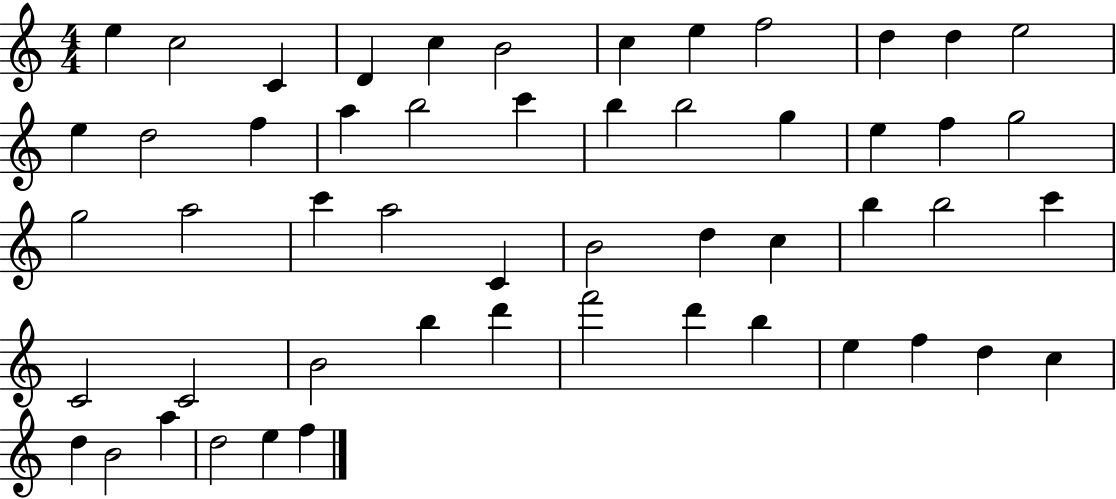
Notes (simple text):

E5/q C5/h C4/q D4/q C5/q B4/h C5/q E5/q F5/h D5/q D5/q E5/h E5/q D5/h F5/q A5/q B5/h C6/q B5/q B5/h G5/q E5/q F5/q G5/h G5/h A5/h C6/q A5/h C4/q B4/h D5/q C5/q B5/q B5/h C6/q C4/h C4/h B4/h B5/q D6/q F6/h D6/q B5/q E5/q F5/q D5/q C5/q D5/q B4/h A5/q D5/h E5/q F5/q